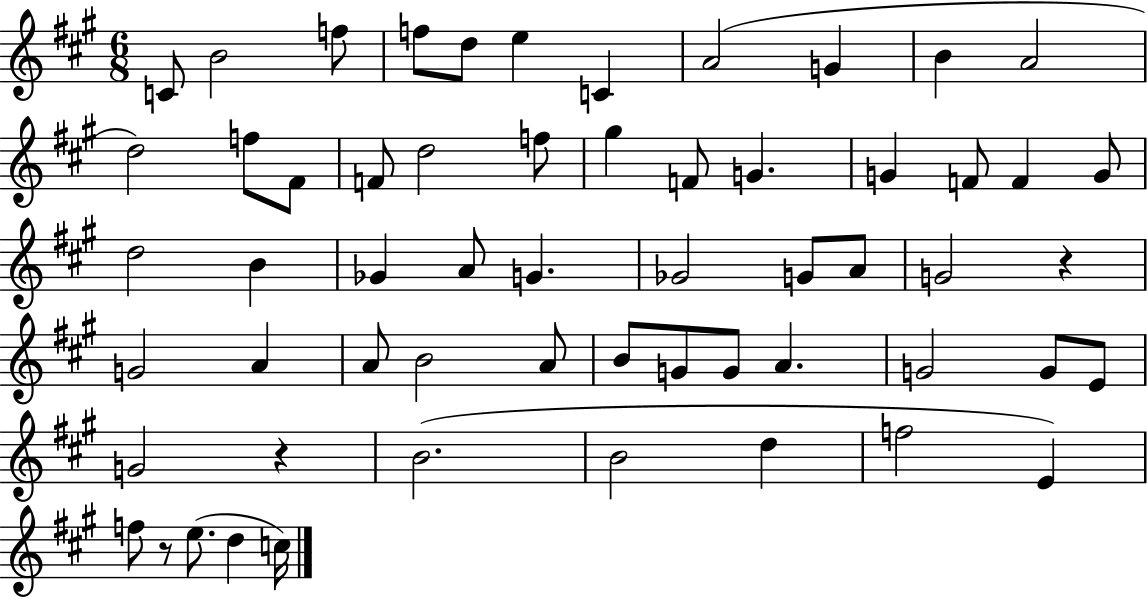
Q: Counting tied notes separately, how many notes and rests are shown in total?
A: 58